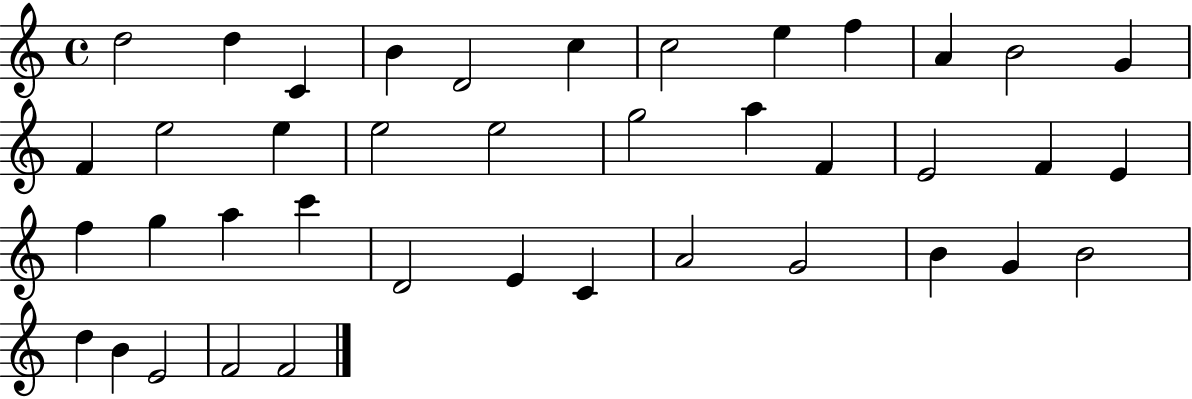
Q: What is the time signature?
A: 4/4